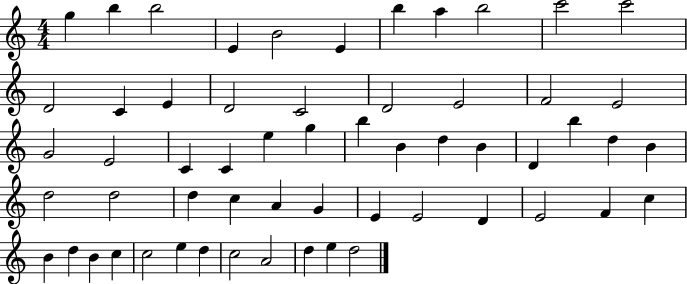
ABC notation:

X:1
T:
M:4/4
L:1/8
K:C
g2 b2 b4 | E2 B4 E2 | b2 a2 b4 | c'4 c'4 |
D4 C2 E2 | D4 C4 | D4 E4 | F4 E4 |
G4 E4 | C2 C2 e2 g2 | b2 B2 d2 B2 | D2 b2 d2 B2 |
d4 d4 | d2 c2 A2 G2 | E2 E4 D2 | E4 F2 c2 |
B2 d2 B2 c2 | c4 e2 d2 | c4 A4 | d2 e2 d4 |]